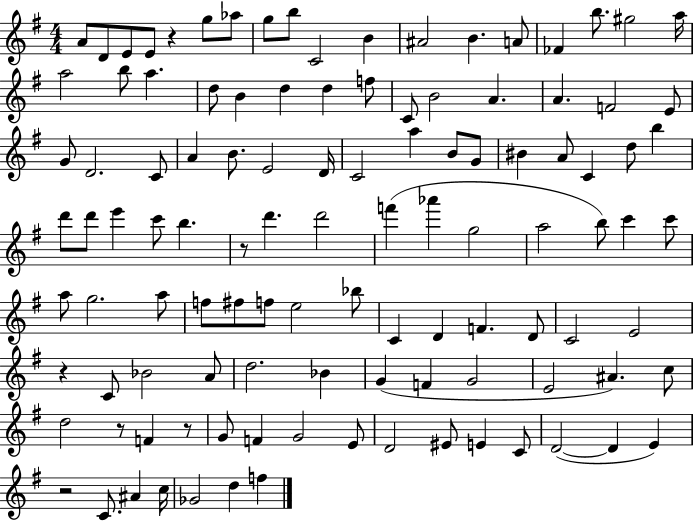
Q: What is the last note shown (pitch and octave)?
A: F5